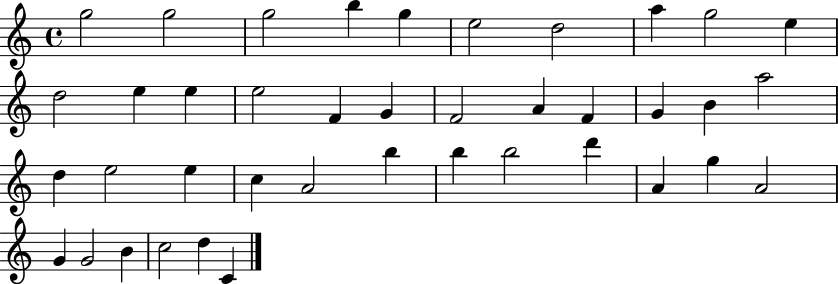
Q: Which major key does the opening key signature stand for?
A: C major